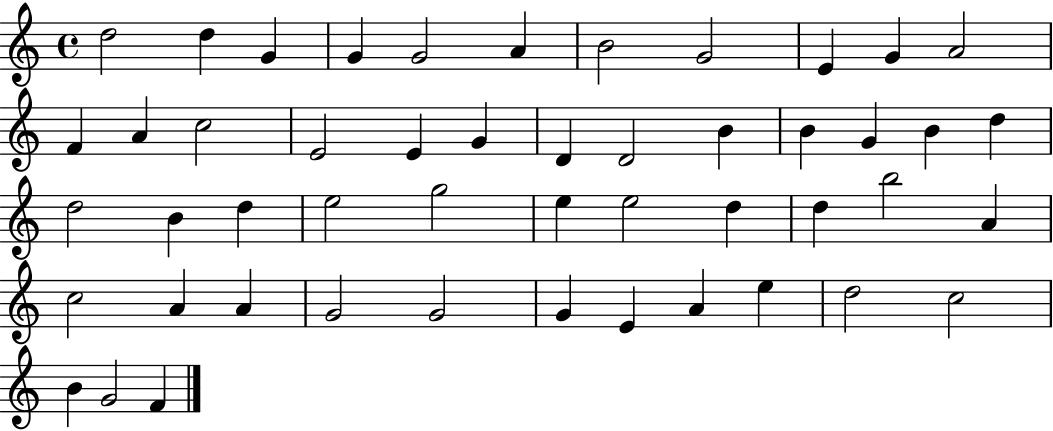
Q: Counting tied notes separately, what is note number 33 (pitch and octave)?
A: D5